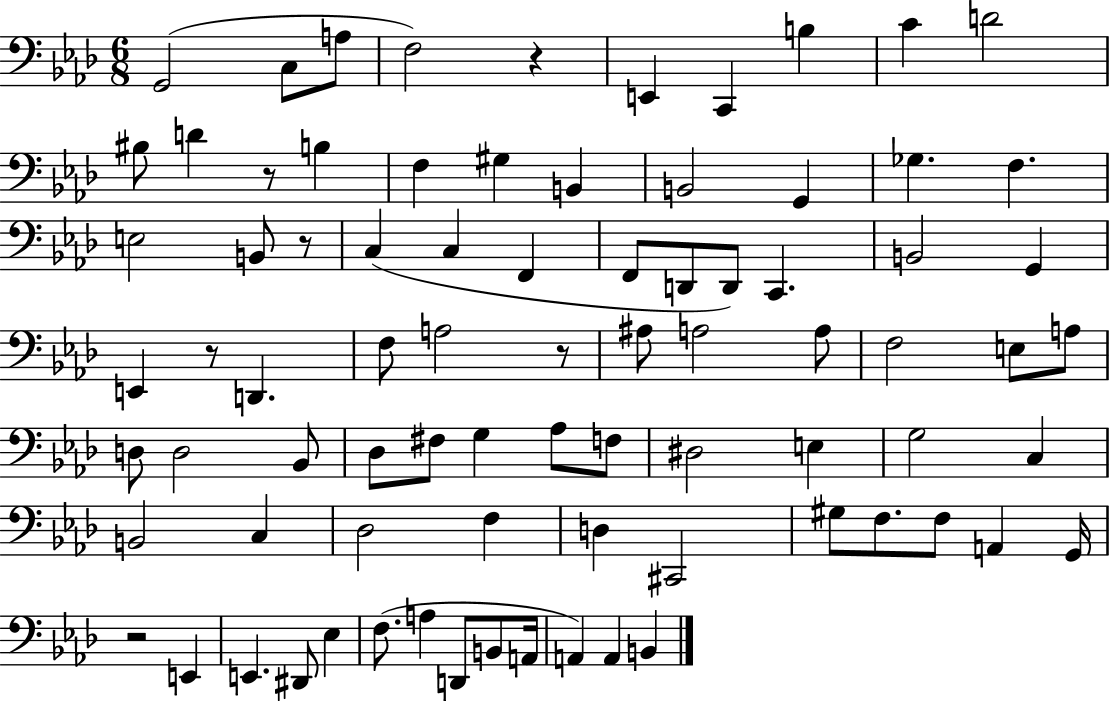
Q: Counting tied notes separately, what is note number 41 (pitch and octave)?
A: D3